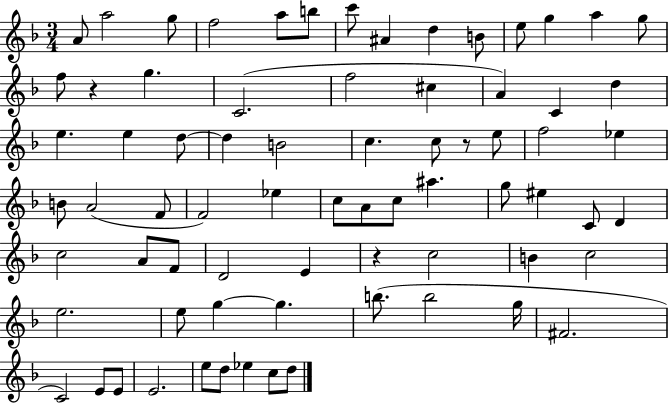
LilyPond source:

{
  \clef treble
  \numericTimeSignature
  \time 3/4
  \key f \major
  a'8 a''2 g''8 | f''2 a''8 b''8 | c'''8 ais'4 d''4 b'8 | e''8 g''4 a''4 g''8 | \break f''8 r4 g''4. | c'2.( | f''2 cis''4 | a'4) c'4 d''4 | \break e''4. e''4 d''8~ | d''4 b'2 | c''4. c''8 r8 e''8 | f''2 ees''4 | \break b'8 a'2( f'8 | f'2) ees''4 | c''8 a'8 c''8 ais''4. | g''8 eis''4 c'8 d'4 | \break c''2 a'8 f'8 | d'2 e'4 | r4 c''2 | b'4 c''2 | \break e''2. | e''8 g''4~ g''4. | b''8.( b''2 g''16 | fis'2. | \break c'2) e'8 e'8 | e'2. | e''8 d''8 ees''4 c''8 d''8 | \bar "|."
}